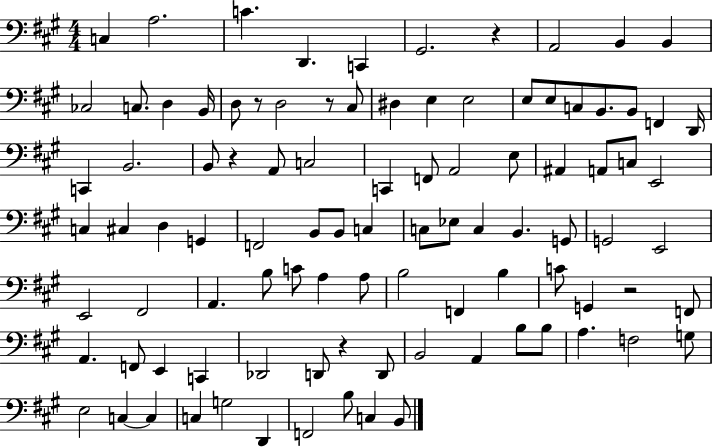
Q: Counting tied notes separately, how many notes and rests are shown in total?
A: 97